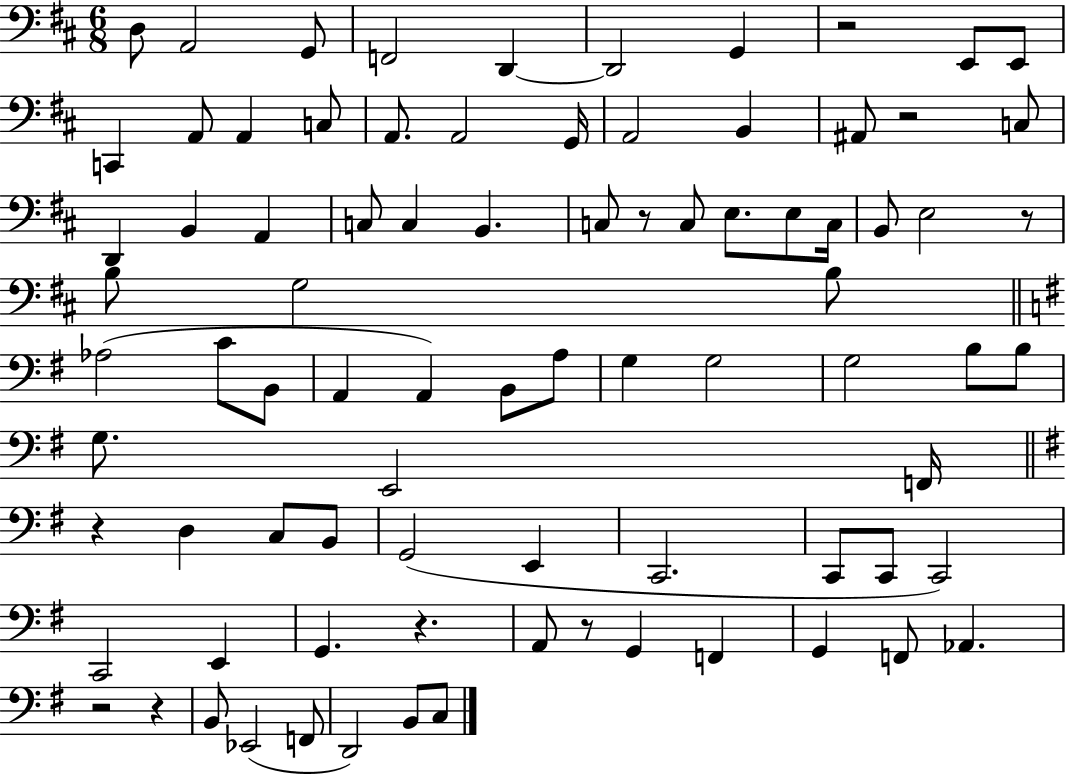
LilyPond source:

{
  \clef bass
  \numericTimeSignature
  \time 6/8
  \key d \major
  d8 a,2 g,8 | f,2 d,4~ | d,2 g,4 | r2 e,8 e,8 | \break c,4 a,8 a,4 c8 | a,8. a,2 g,16 | a,2 b,4 | ais,8 r2 c8 | \break d,4 b,4 a,4 | c8 c4 b,4. | c8 r8 c8 e8. e8 c16 | b,8 e2 r8 | \break b8 g2 b8 | \bar "||" \break \key g \major aes2( c'8 b,8 | a,4 a,4) b,8 a8 | g4 g2 | g2 b8 b8 | \break g8. e,2 f,16 | \bar "||" \break \key g \major r4 d4 c8 b,8 | g,2( e,4 | c,2. | c,8 c,8 c,2) | \break c,2 e,4 | g,4. r4. | a,8 r8 g,4 f,4 | g,4 f,8 aes,4. | \break r2 r4 | b,8 ees,2( f,8 | d,2) b,8 c8 | \bar "|."
}